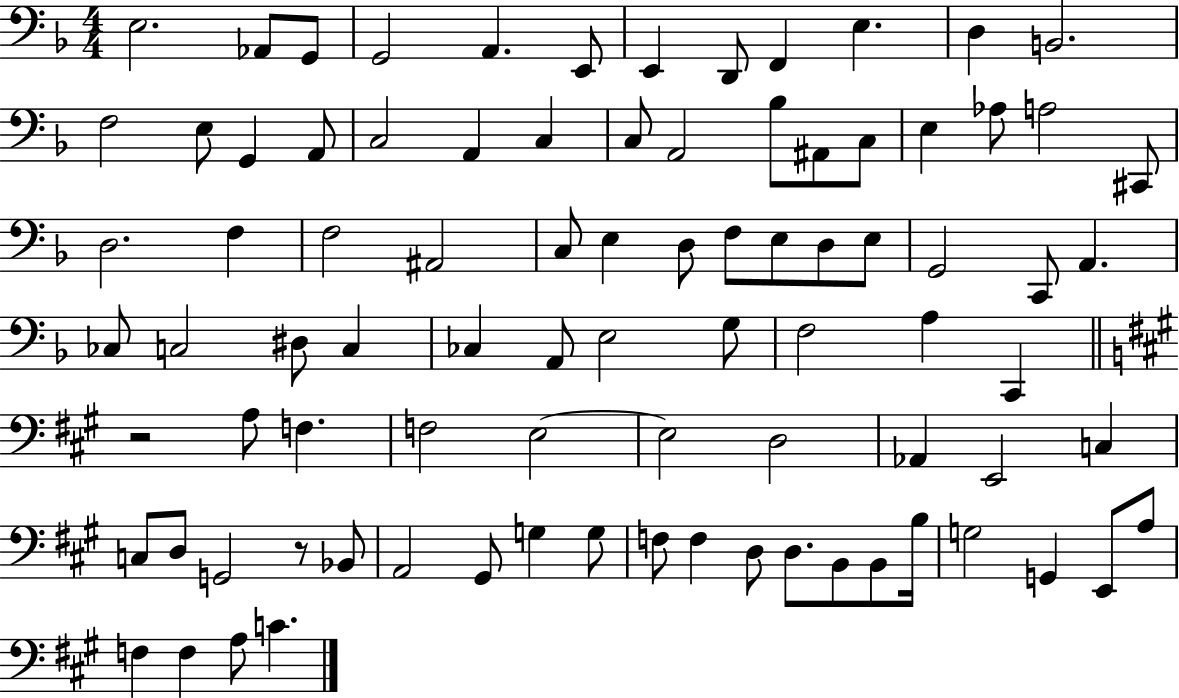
{
  \clef bass
  \numericTimeSignature
  \time 4/4
  \key f \major
  e2. aes,8 g,8 | g,2 a,4. e,8 | e,4 d,8 f,4 e4. | d4 b,2. | \break f2 e8 g,4 a,8 | c2 a,4 c4 | c8 a,2 bes8 ais,8 c8 | e4 aes8 a2 cis,8 | \break d2. f4 | f2 ais,2 | c8 e4 d8 f8 e8 d8 e8 | g,2 c,8 a,4. | \break ces8 c2 dis8 c4 | ces4 a,8 e2 g8 | f2 a4 c,4 | \bar "||" \break \key a \major r2 a8 f4. | f2 e2~ | e2 d2 | aes,4 e,2 c4 | \break c8 d8 g,2 r8 bes,8 | a,2 gis,8 g4 g8 | f8 f4 d8 d8. b,8 b,8 b16 | g2 g,4 e,8 a8 | \break f4 f4 a8 c'4. | \bar "|."
}